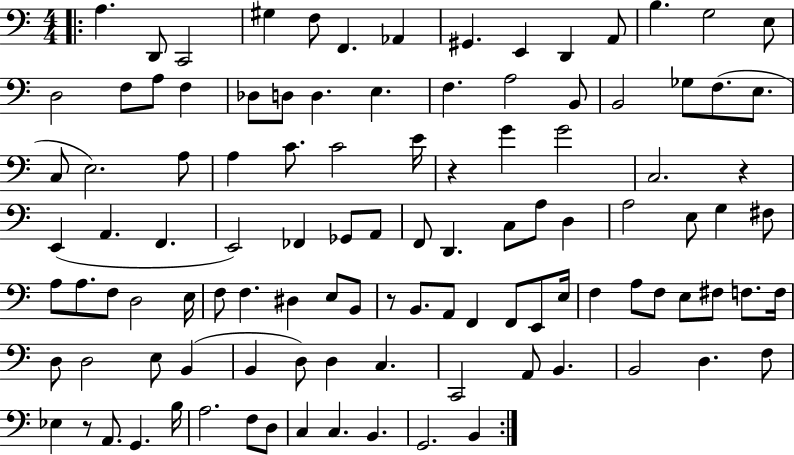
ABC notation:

X:1
T:
M:4/4
L:1/8
K:C clef=bass
|: A,3 D,, C,,4 | ^G,2 F, F,,3 _A,,2 | ^G,,3 E,,2 D,,2 A,, | B,3 G,4 E, |
D,4 F, A, F,2 | _D, =D, =D,3 E,3 | F,3 A,4 B,, | B,,4 _G, (F,3/2 E,3/2 |
C, E,6) A, | A,2 C3/2 C4 E/2 | z2 G2 G4 | C,6 z2 |
(E,,2 A,,3 F,,3 | E,,4) _F,,2 _G,, A,, | F,, D,,3 C, A, D,2 | A,4 E, G,2 ^F, |
A, A,3/2 F, D,4 E,/2 | F, F,3 ^D,2 E, B,, | z B,,3/2 A,, F,,2 F,, E,, E,/2 | F,2 A, F, E, ^F, =F,3/2 =F,/2 |
D, D,4 E, (B,,2 | B,,2 D,) D,2 C,3 | C,,4 A,, B,,3 | B,,4 D,3 F, |
_E,2 z A,,3/2 G,,3 B,/2 | A,6 F, D, | C,2 C,3 B,,3 | G,,6 B,,2 :|